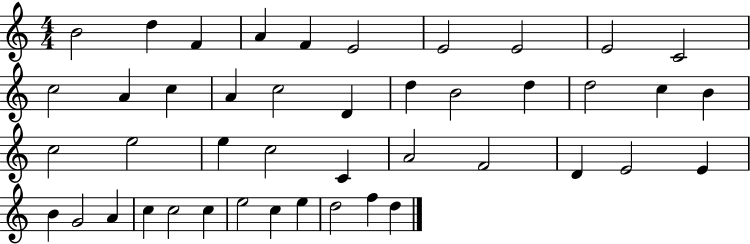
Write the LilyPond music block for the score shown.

{
  \clef treble
  \numericTimeSignature
  \time 4/4
  \key c \major
  b'2 d''4 f'4 | a'4 f'4 e'2 | e'2 e'2 | e'2 c'2 | \break c''2 a'4 c''4 | a'4 c''2 d'4 | d''4 b'2 d''4 | d''2 c''4 b'4 | \break c''2 e''2 | e''4 c''2 c'4 | a'2 f'2 | d'4 e'2 e'4 | \break b'4 g'2 a'4 | c''4 c''2 c''4 | e''2 c''4 e''4 | d''2 f''4 d''4 | \break \bar "|."
}